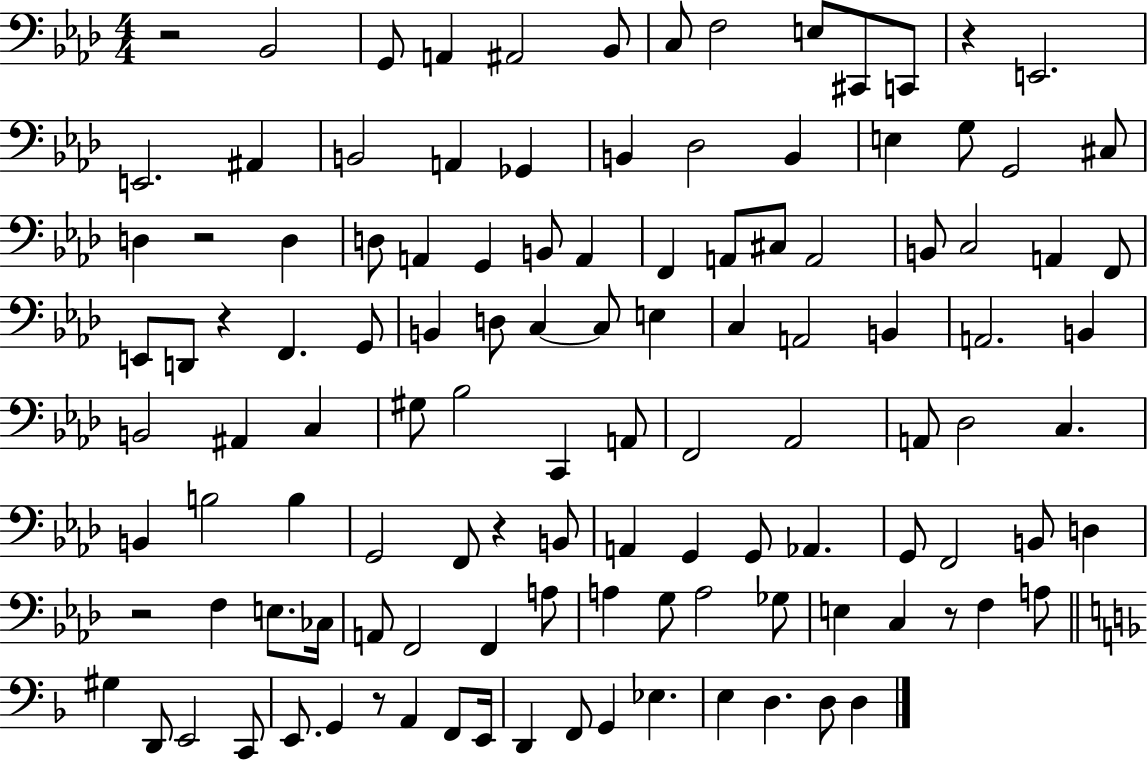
R/h Bb2/h G2/e A2/q A#2/h Bb2/e C3/e F3/h E3/e C#2/e C2/e R/q E2/h. E2/h. A#2/q B2/h A2/q Gb2/q B2/q Db3/h B2/q E3/q G3/e G2/h C#3/e D3/q R/h D3/q D3/e A2/q G2/q B2/e A2/q F2/q A2/e C#3/e A2/h B2/e C3/h A2/q F2/e E2/e D2/e R/q F2/q. G2/e B2/q D3/e C3/q C3/e E3/q C3/q A2/h B2/q A2/h. B2/q B2/h A#2/q C3/q G#3/e Bb3/h C2/q A2/e F2/h Ab2/h A2/e Db3/h C3/q. B2/q B3/h B3/q G2/h F2/e R/q B2/e A2/q G2/q G2/e Ab2/q. G2/e F2/h B2/e D3/q R/h F3/q E3/e. Cb3/s A2/e F2/h F2/q A3/e A3/q G3/e A3/h Gb3/e E3/q C3/q R/e F3/q A3/e G#3/q D2/e E2/h C2/e E2/e. G2/q R/e A2/q F2/e E2/s D2/q F2/e G2/q Eb3/q. E3/q D3/q. D3/e D3/q